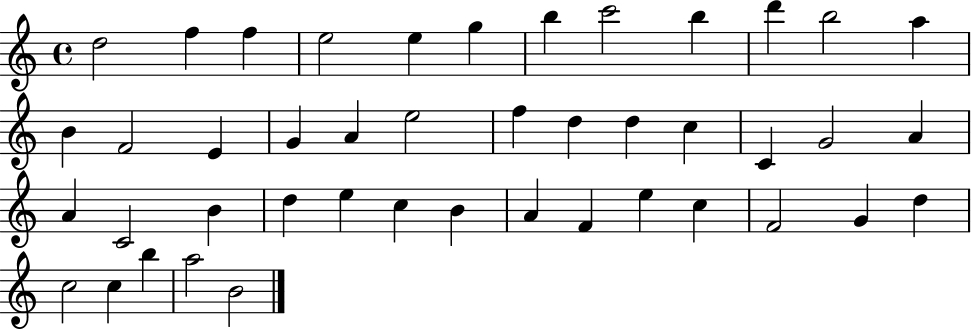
D5/h F5/q F5/q E5/h E5/q G5/q B5/q C6/h B5/q D6/q B5/h A5/q B4/q F4/h E4/q G4/q A4/q E5/h F5/q D5/q D5/q C5/q C4/q G4/h A4/q A4/q C4/h B4/q D5/q E5/q C5/q B4/q A4/q F4/q E5/q C5/q F4/h G4/q D5/q C5/h C5/q B5/q A5/h B4/h